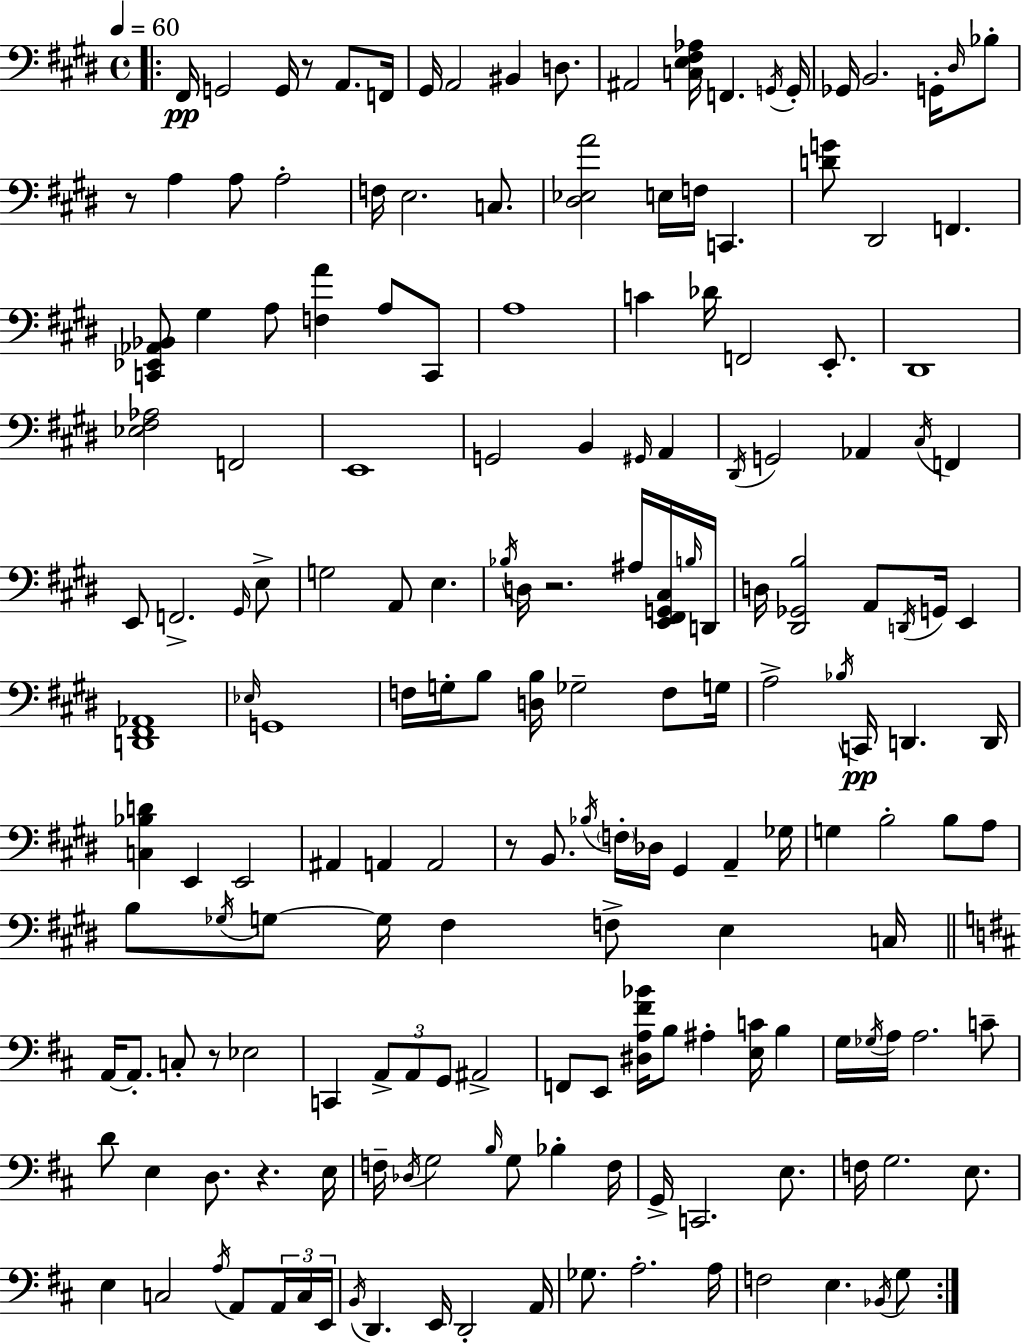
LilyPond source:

{
  \clef bass
  \time 4/4
  \defaultTimeSignature
  \key e \major
  \tempo 4 = 60
  \repeat volta 2 { \bar ".|:" fis,16\pp g,2 g,16 r8 a,8. f,16 | gis,16 a,2 bis,4 d8. | ais,2 <c e fis aes>16 f,4. \acciaccatura { g,16 } g,16-. | ges,16 b,2. g,16-. \grace { dis16 } bes8-. | \break r8 a4 a8 a2-. | f16 e2. c8. | <dis ees a'>2 e16 f16 c,4. | <d' g'>8 dis,2 f,4. | \break <c, ees, aes, bes,>8 gis4 a8 <f a'>4 a8 c,8 | a1 | c'4 des'16 f,2 e,8.-. | dis,1 | \break <ees fis aes>2 f,2 | e,1 | g,2 b,4 \grace { gis,16 } a,4 | \acciaccatura { dis,16 } g,2 aes,4 \acciaccatura { cis16 } f,4 | \break e,8 f,2.-> \grace { gis,16 } e8-> | g2 a,8 e4. | \acciaccatura { bes16 } d16 r2. ais16 <e, fis, g, cis>16 \grace { b16 } d,16 | d16 <dis, ges, b>2 a,8 \acciaccatura { d,16 } g,16 e,4 | \break <d, fis, aes,>1 | \grace { ees16 } g,1 | f16 g16-. b8 <d b>16 ges2-- f8 g16 | a2-> \acciaccatura { bes16 }\pp c,16 d,4. d,16 | \break <c bes d'>4 e,4 e,2 | ais,4 a,4 a,2 | r8 b,8. \acciaccatura { bes16 } \parenthesize f16-. des16 gis,4 a,4-- ges16 | g4 b2-. b8 a8 | \break b8 \acciaccatura { ges16 } g8~ g16 fis4 f8-> e4 c16 | \bar "||" \break \key d \major a,16~ a,8.-. c8-. r8 ees2 | c,4 \tuplet 3/2 { a,8-> a,8 g,8 } ais,2-> | f,8 e,8 <dis a fis' bes'>16 b8 ais4-. <e c'>16 b4 | g16 \acciaccatura { ges16 } a16 a2. c'8-- | \break d'8 e4 d8. r4. e16 | f16-- \acciaccatura { des16 } g2 \grace { b16 } g8 bes4-. f16 | g,16-> c,2. e8. | f16 g2. e8. | \break e4 c2 \acciaccatura { a16 } a,8 \tuplet 3/2 { a,16 c16 e,16 } | \acciaccatura { b,16 } d,4. e,16 d,2-. a,16 | ges8. a2.-. a16 | f2 e4. \acciaccatura { bes,16 } g8 | \break }
}